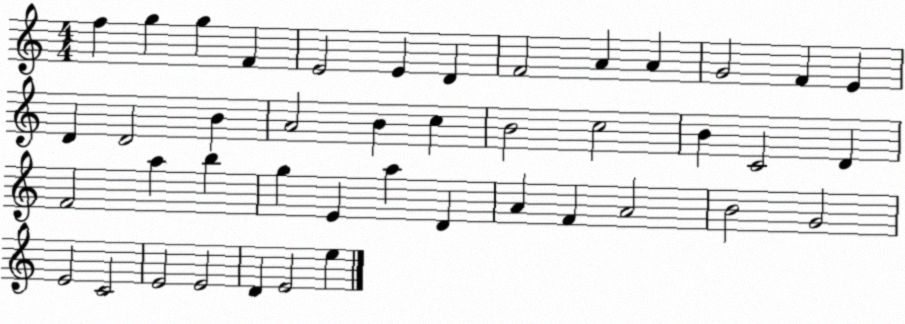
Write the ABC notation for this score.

X:1
T:
M:4/4
L:1/8
K:C
f2 g2 g2 F2 | E4 E2 D2 | F4 A2 A2 | G4 F2 E2 |
D2 D4 B2 | A4 B2 c2 | B4 c4 | B2 C4 D2 |
F4 a2 b2 | g2 E2 a2 D2 | A2 F2 A4 | B4 G4 |
E4 C4 | E4 E4 | D2 E4 e2 |]